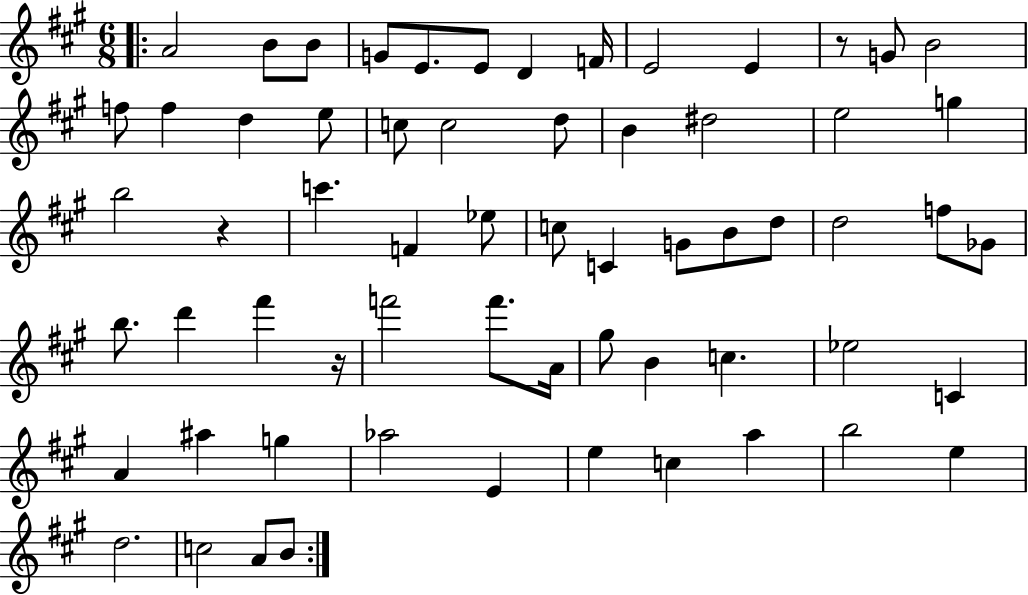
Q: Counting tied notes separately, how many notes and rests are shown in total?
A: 63